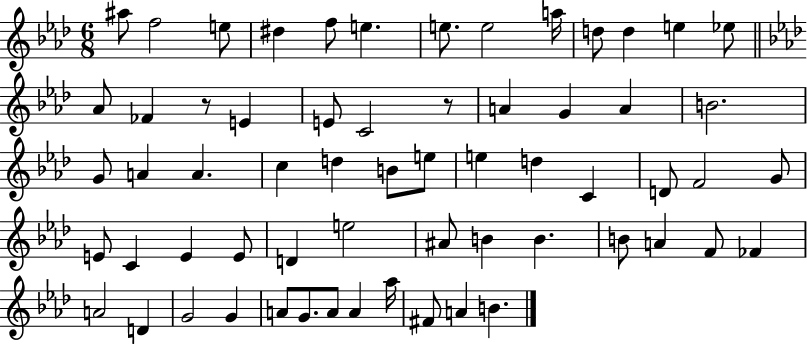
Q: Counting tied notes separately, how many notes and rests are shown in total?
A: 62